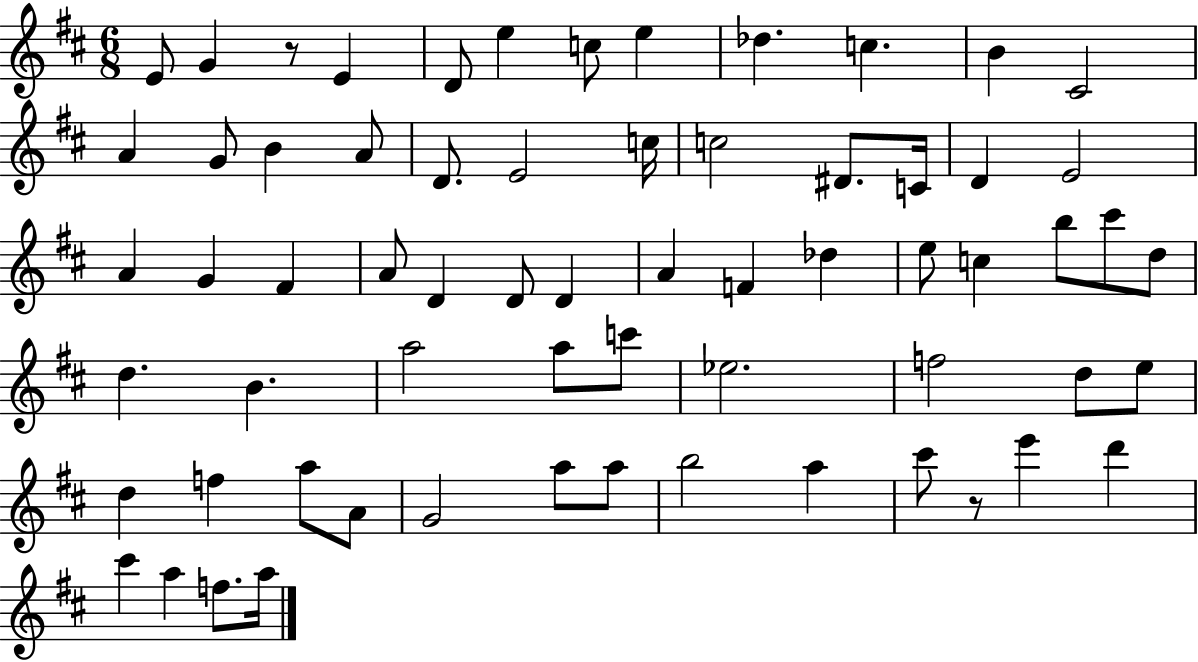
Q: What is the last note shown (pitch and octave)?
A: A5